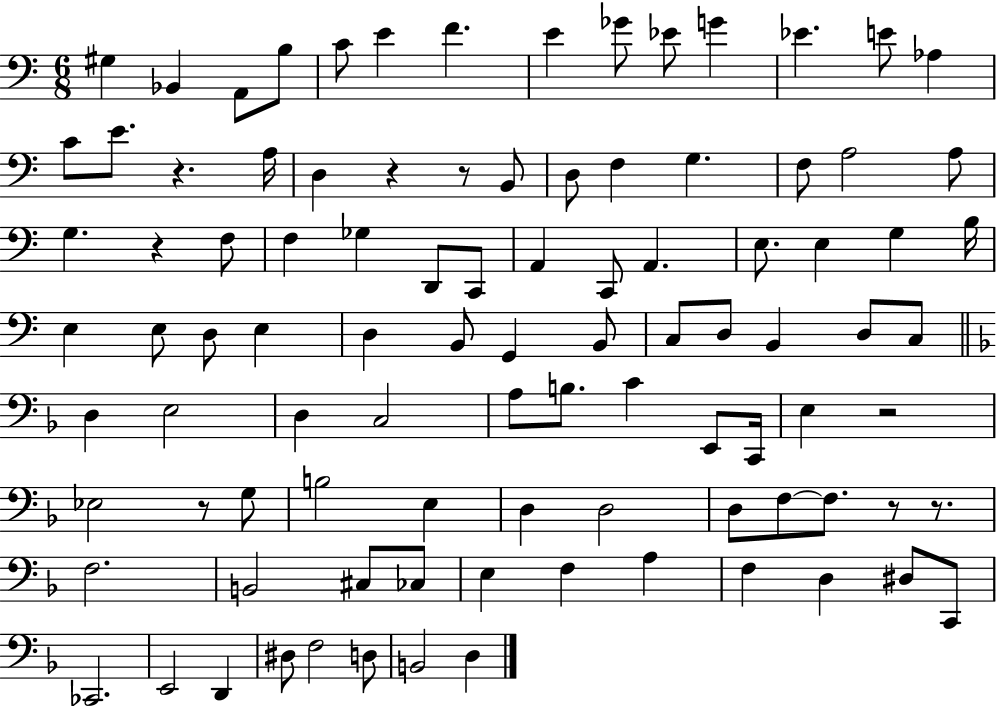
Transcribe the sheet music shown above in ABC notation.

X:1
T:
M:6/8
L:1/8
K:C clef=bass
^G,2 _B,,2 A,, =B, | C E2 F3 | E2 _G _E =G2 | _E3 =E _A,2 |
C E3/2 z3 A,/2 | D,2 z2 z B,, | D, F,2 G,3 | F, A,4 A, |
G,3 z2 F, | F,2 _G,2 D,, C,, | A,,2 C,, A,,3 | E,3/2 E,2 G,2 B,/2 |
E,2 E, D, E,2 | D,2 B,, G,,2 B,, | C, D, B,,2 D, C, ||
K:F clef=bass
D,2 E,4 | D,2 C,4 | A, =B,3/2 C2 E,, C,,/2 | E,2 z4 |
_E,4 z G, | =B,4 E,2 | D,2 D,4 | D, F,- F,3/2 z z3/2 |
F,6 | =B,,4 ^C, _C, | E,2 F,2 A,2 | F,2 D,2 ^D, C,, |
_C,,6 | E,,4 D,,2 | ^D, F,4 =D, | =B,,4 D,2 |]